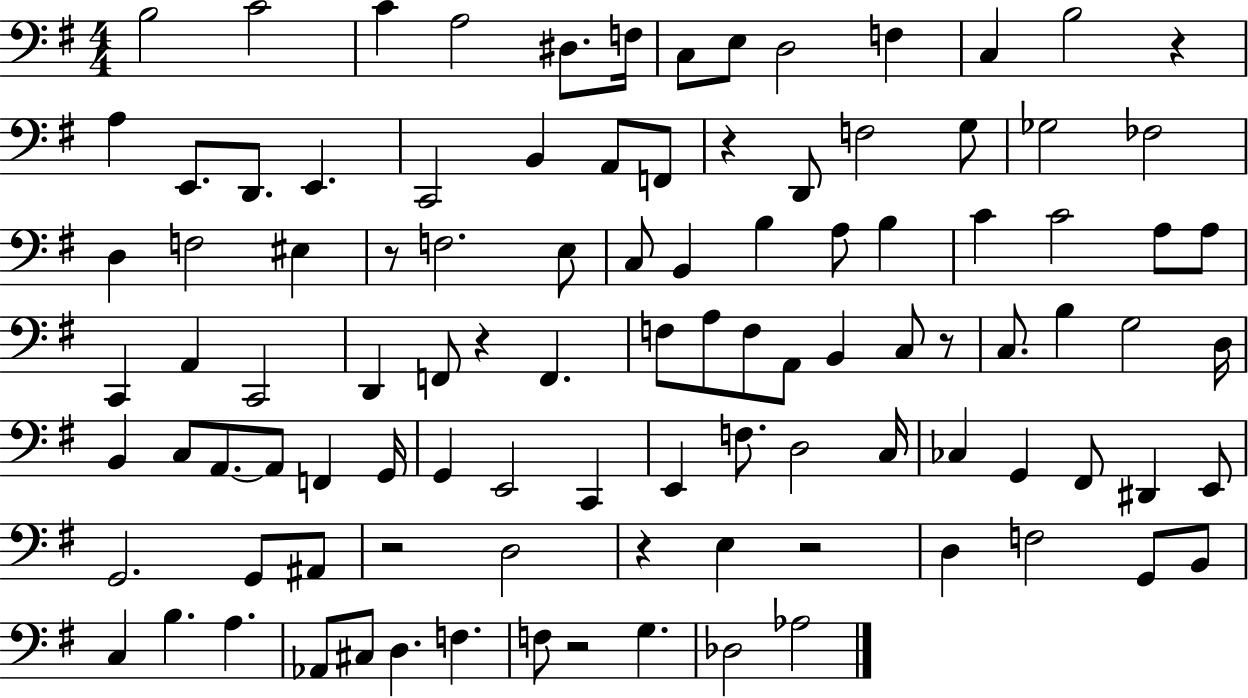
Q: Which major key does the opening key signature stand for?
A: G major